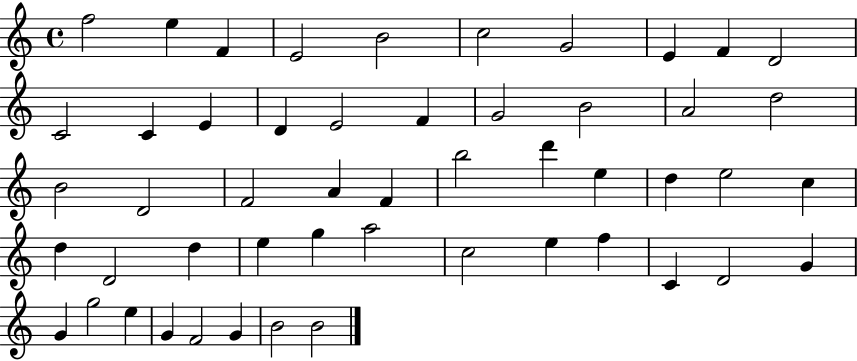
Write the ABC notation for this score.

X:1
T:
M:C
L:1/8
K:C
f4 e2 F2 | E4 B4 | c4 G4 | E2 F2 D4 |
C4 C2 E2 | D2 E4 F2 | G4 B4 | A4 d4 |
B4 D4 | F4 A2 F2 | b4 d'2 e2 | d2 e4 c2 |
d2 D4 d2 | e2 g2 a4 | c4 e2 f2 | C2 D4 G2 |
G2 g4 e2 | G2 F4 G2 | B4 B4 |]